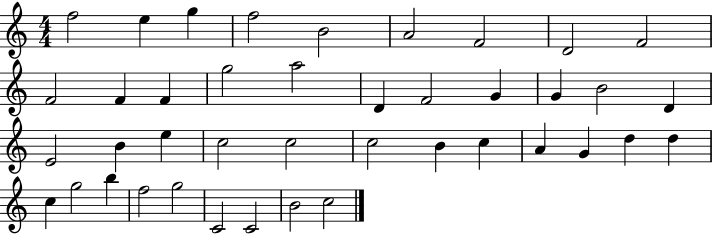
X:1
T:
M:4/4
L:1/8
K:C
f4 e2 g2 | f4 B4 | A4 F4 | D4 F4 |
F4 F2 F2 | g4 a4 | D2 F4 G2 | G2 B4 D2 |
E4 B2 e2 | c4 c4 | c4 B2 c2 | A2 G2 d2 d2 |
c2 g4 b2 | f4 g4 | C4 C4 | B4 c4 |]